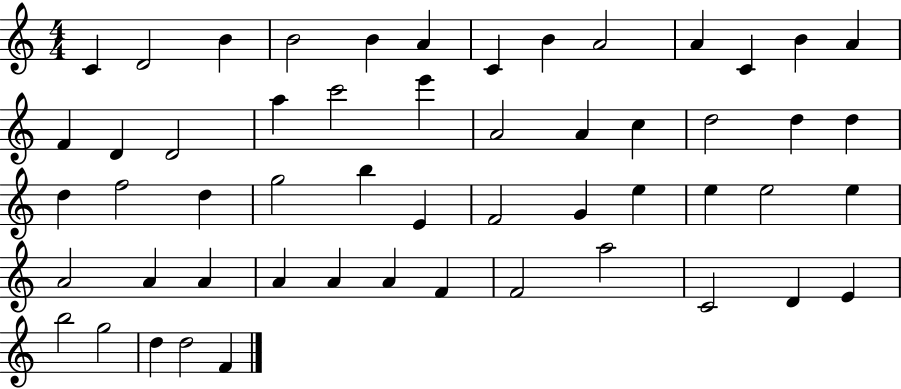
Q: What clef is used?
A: treble